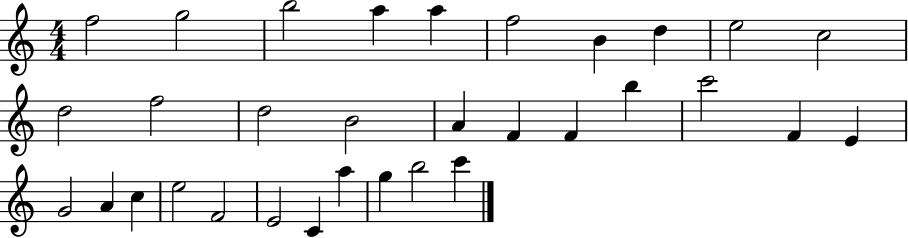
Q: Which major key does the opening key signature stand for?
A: C major